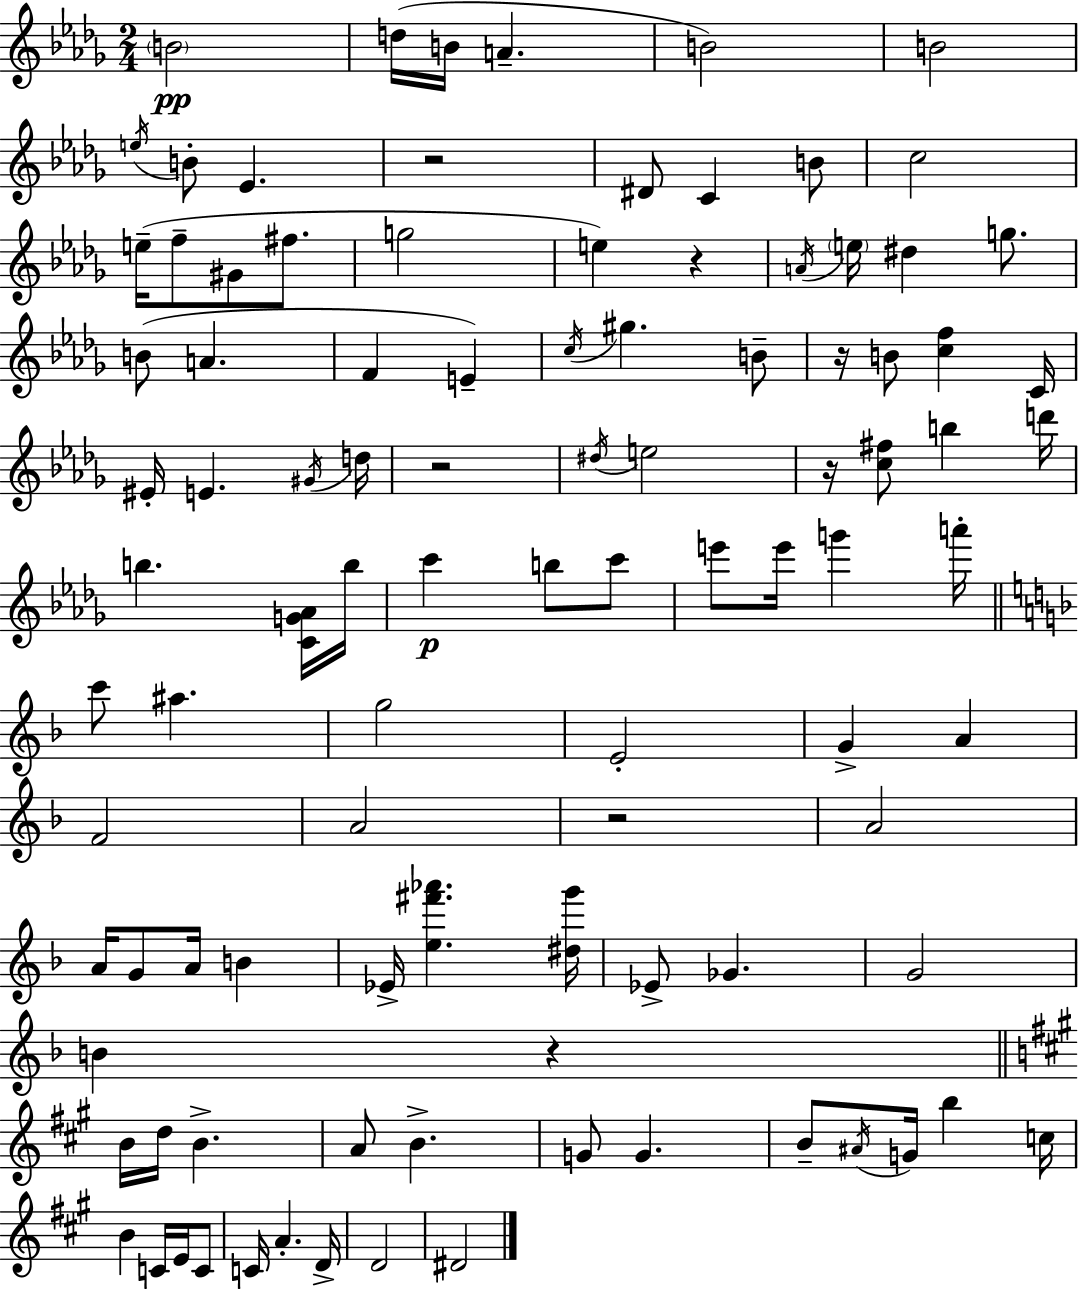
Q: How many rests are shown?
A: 7